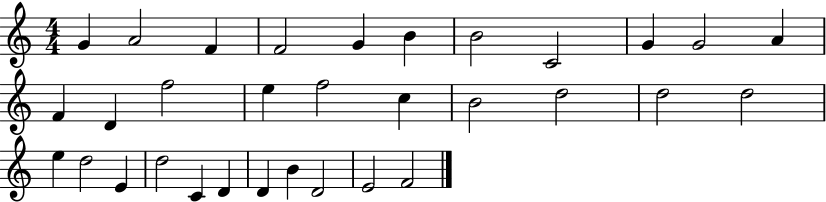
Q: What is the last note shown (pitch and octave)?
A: F4